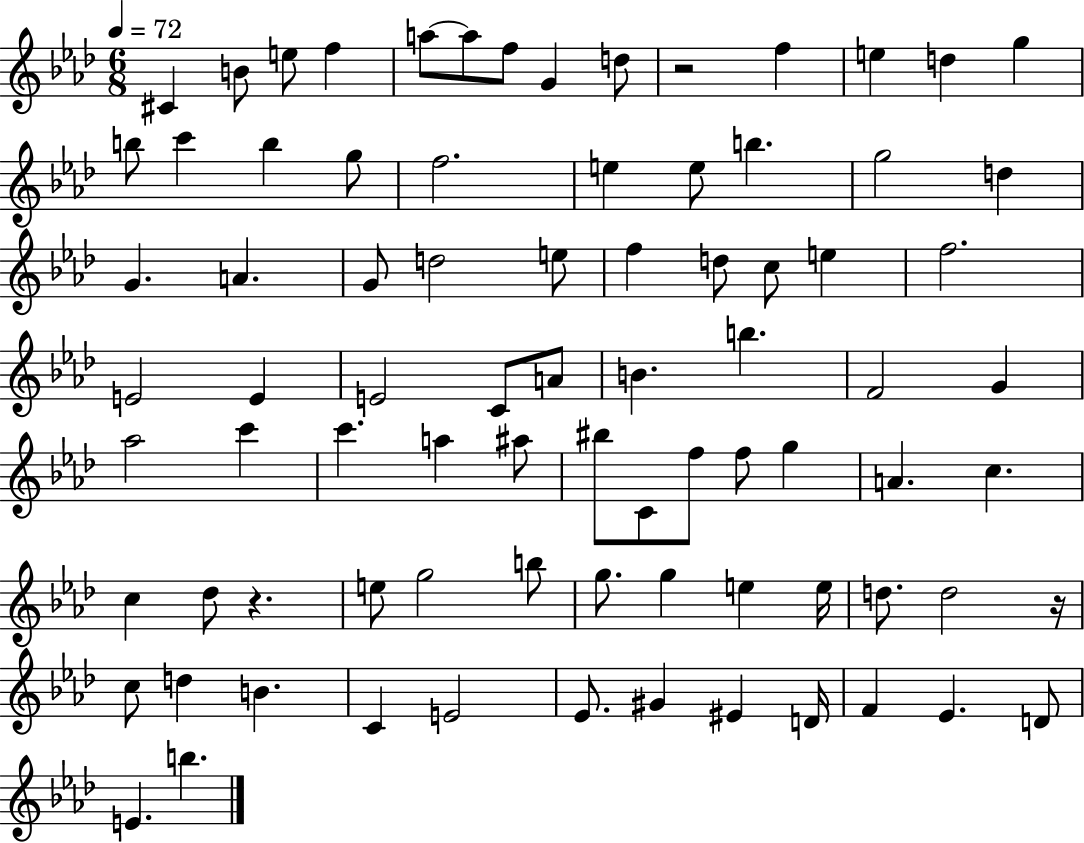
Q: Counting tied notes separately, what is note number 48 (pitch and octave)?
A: B#5